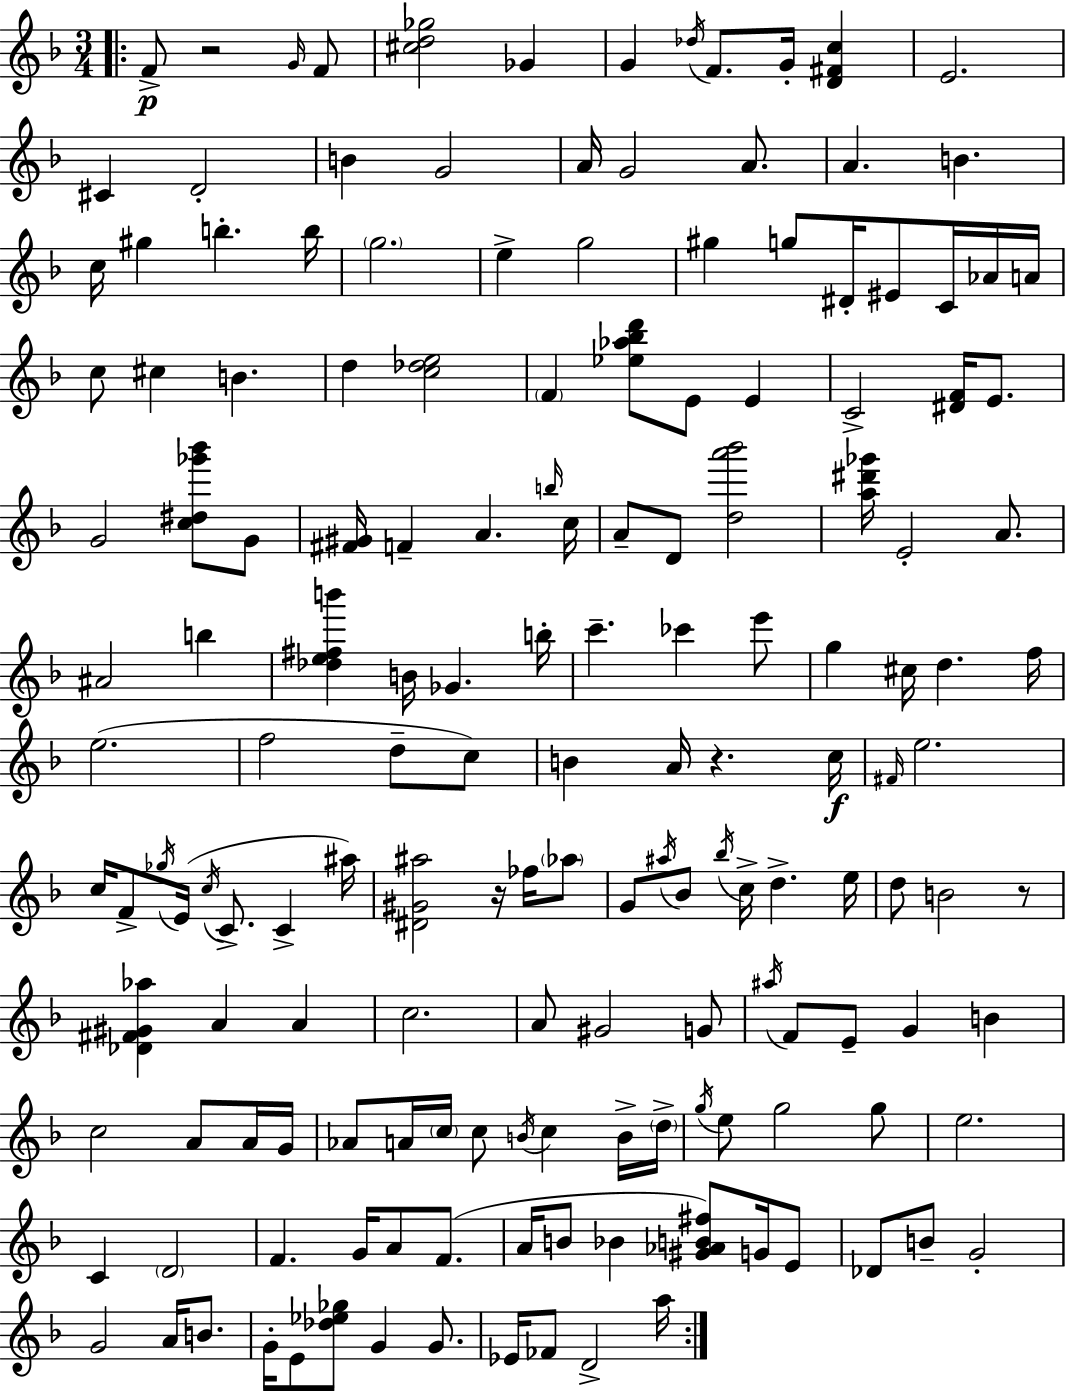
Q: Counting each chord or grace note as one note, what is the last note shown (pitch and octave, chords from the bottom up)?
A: A5